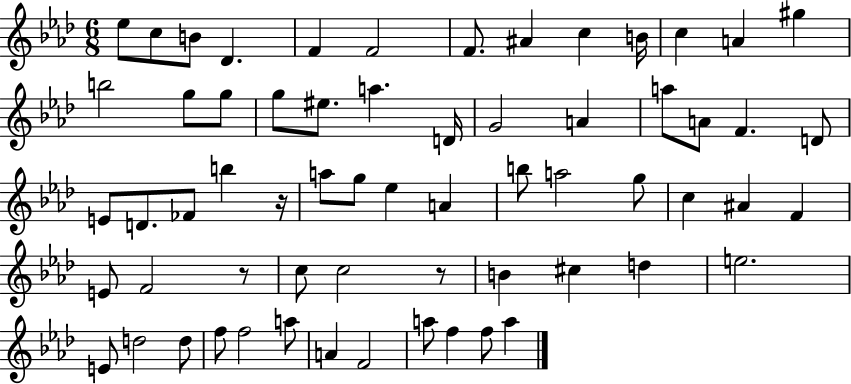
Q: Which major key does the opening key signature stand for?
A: Ab major